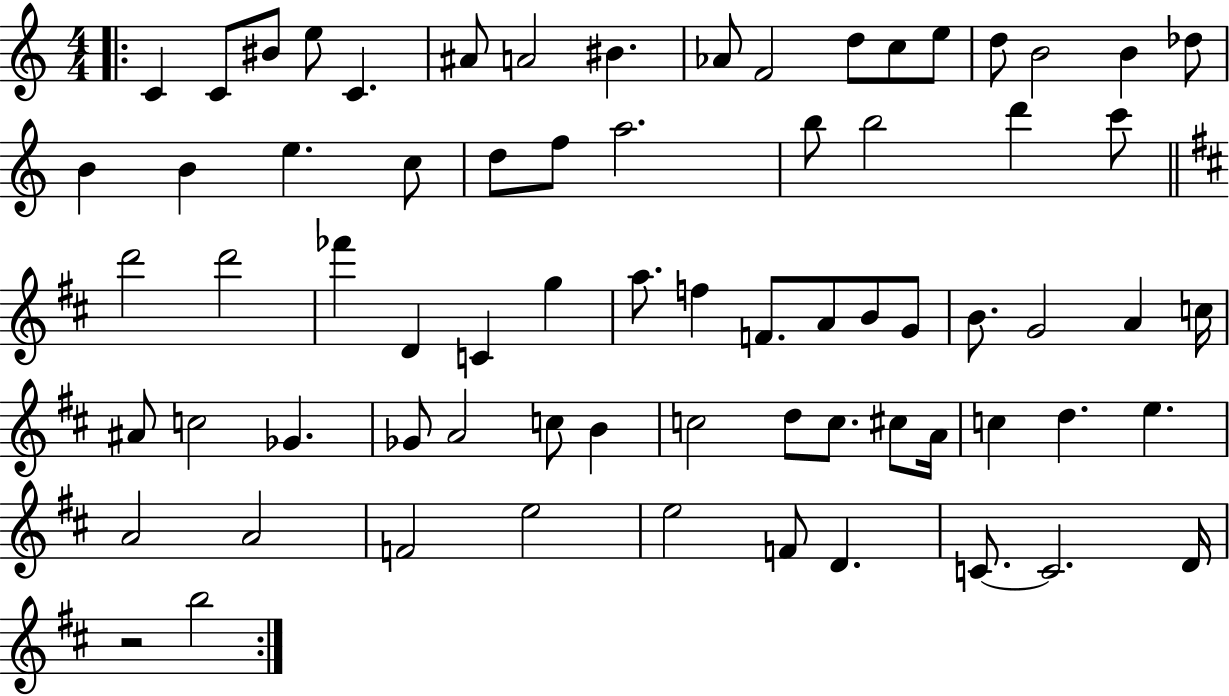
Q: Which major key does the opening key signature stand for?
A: C major